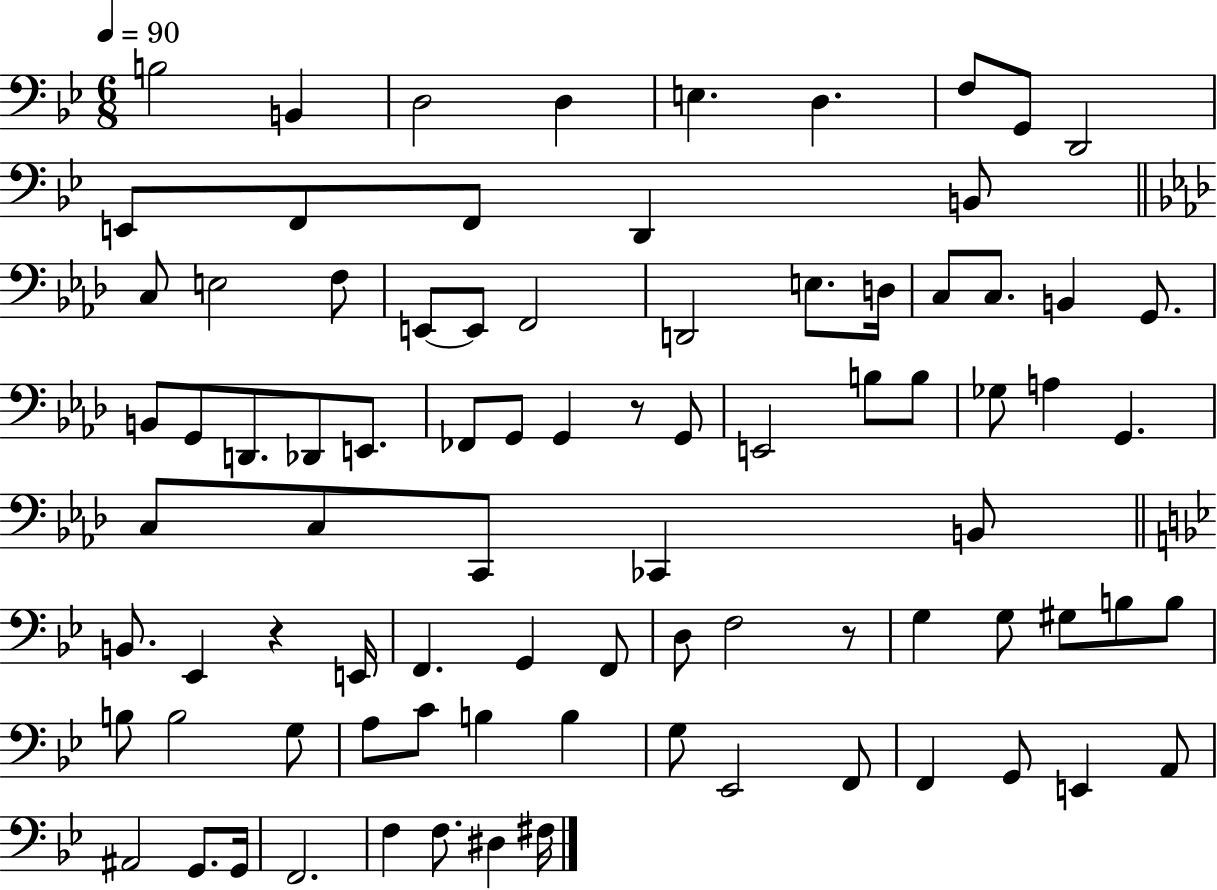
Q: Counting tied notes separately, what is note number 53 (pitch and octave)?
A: F2